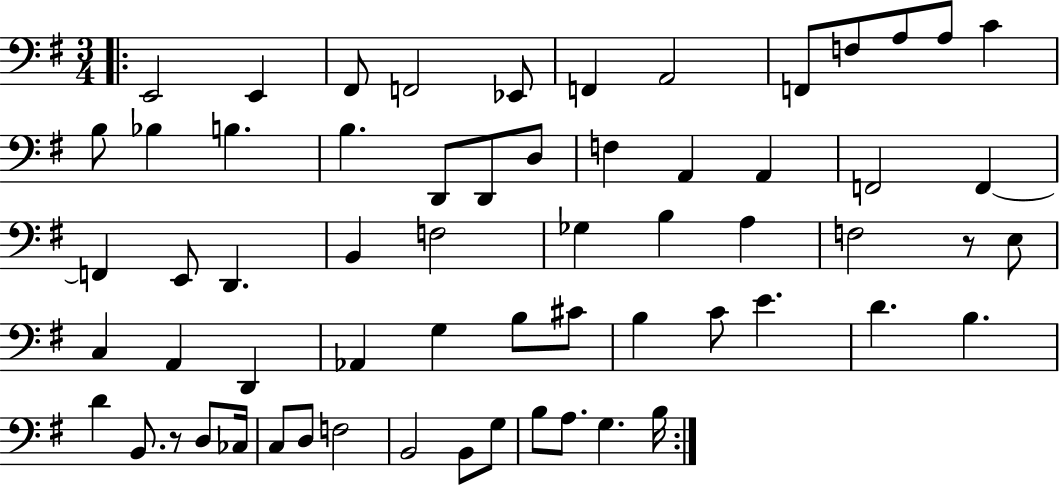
{
  \clef bass
  \numericTimeSignature
  \time 3/4
  \key g \major
  \repeat volta 2 { \bar ".|:" e,2 e,4 | fis,8 f,2 ees,8 | f,4 a,2 | f,8 f8 a8 a8 c'4 | \break b8 bes4 b4. | b4. d,8 d,8 d8 | f4 a,4 a,4 | f,2 f,4~ | \break f,4 e,8 d,4. | b,4 f2 | ges4 b4 a4 | f2 r8 e8 | \break c4 a,4 d,4 | aes,4 g4 b8 cis'8 | b4 c'8 e'4. | d'4. b4. | \break d'4 b,8. r8 d8 ces16 | c8 d8 f2 | b,2 b,8 g8 | b8 a8. g4. b16 | \break }
}